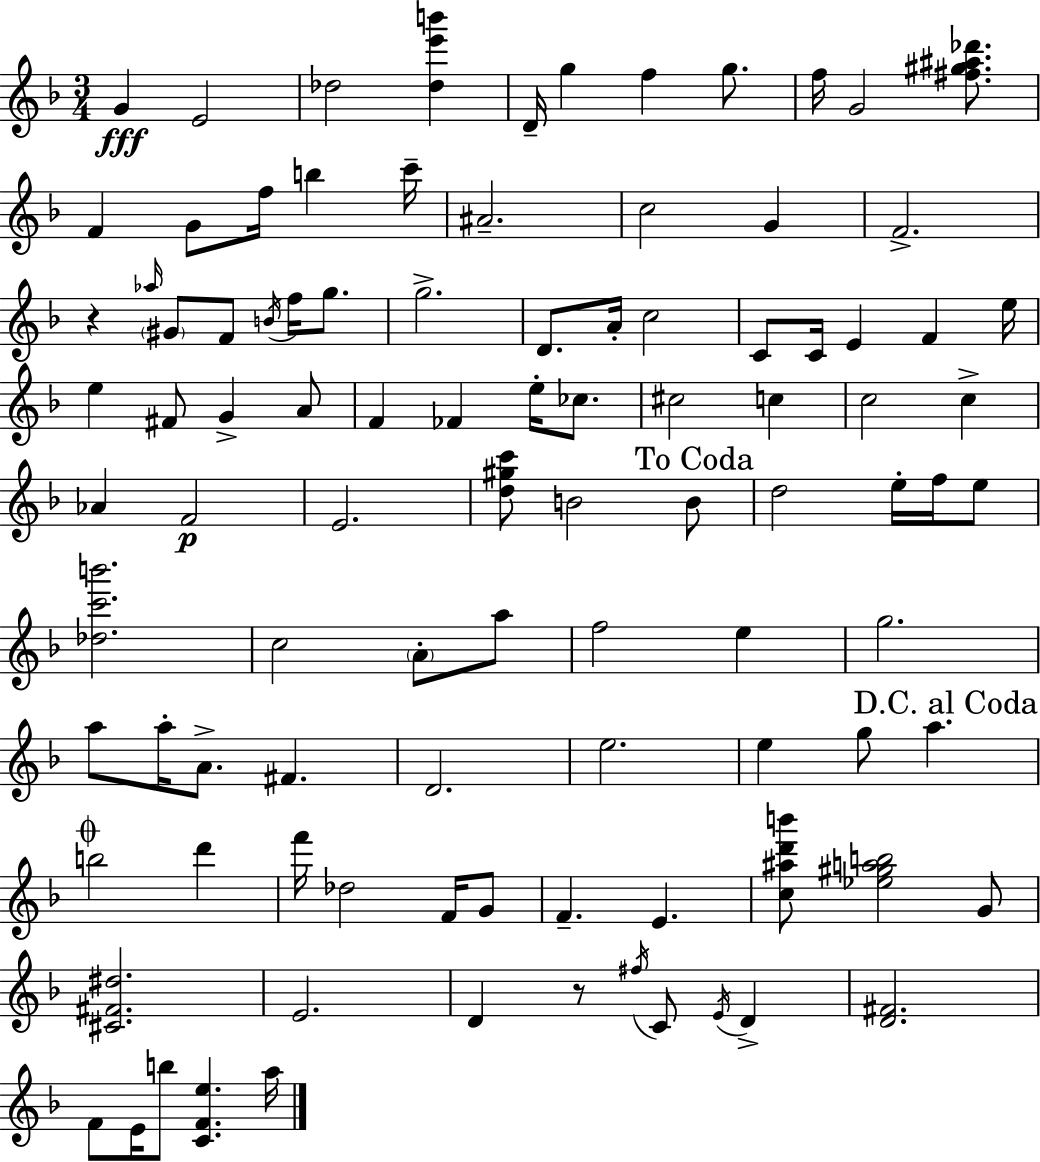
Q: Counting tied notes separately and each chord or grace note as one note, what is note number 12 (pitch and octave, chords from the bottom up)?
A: F4